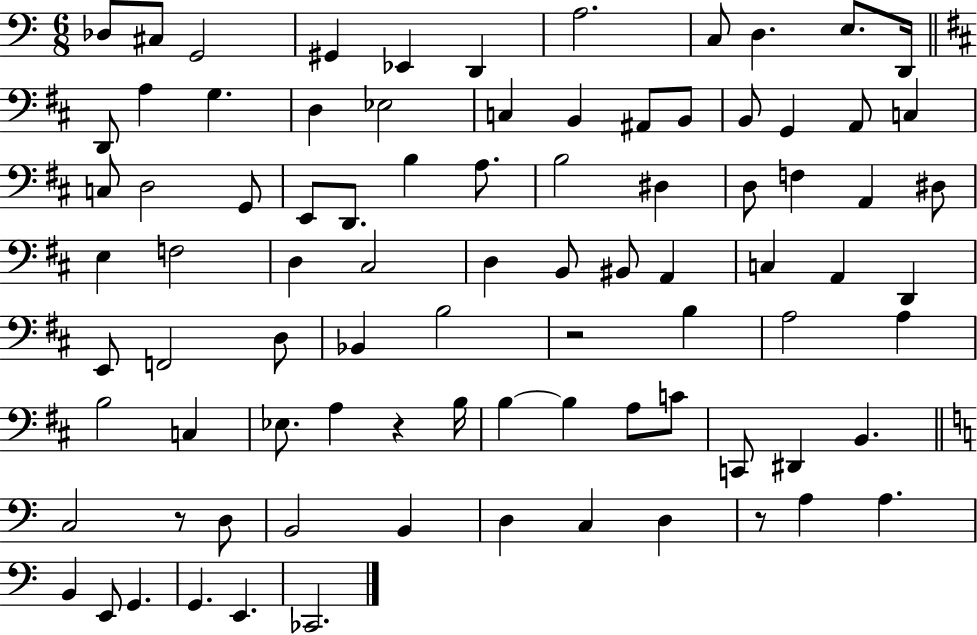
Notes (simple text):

Db3/e C#3/e G2/h G#2/q Eb2/q D2/q A3/h. C3/e D3/q. E3/e. D2/s D2/e A3/q G3/q. D3/q Eb3/h C3/q B2/q A#2/e B2/e B2/e G2/q A2/e C3/q C3/e D3/h G2/e E2/e D2/e. B3/q A3/e. B3/h D#3/q D3/e F3/q A2/q D#3/e E3/q F3/h D3/q C#3/h D3/q B2/e B#2/e A2/q C3/q A2/q D2/q E2/e F2/h D3/e Bb2/q B3/h R/h B3/q A3/h A3/q B3/h C3/q Eb3/e. A3/q R/q B3/s B3/q B3/q A3/e C4/e C2/e D#2/q B2/q. C3/h R/e D3/e B2/h B2/q D3/q C3/q D3/q R/e A3/q A3/q. B2/q E2/e G2/q. G2/q. E2/q. Cb2/h.